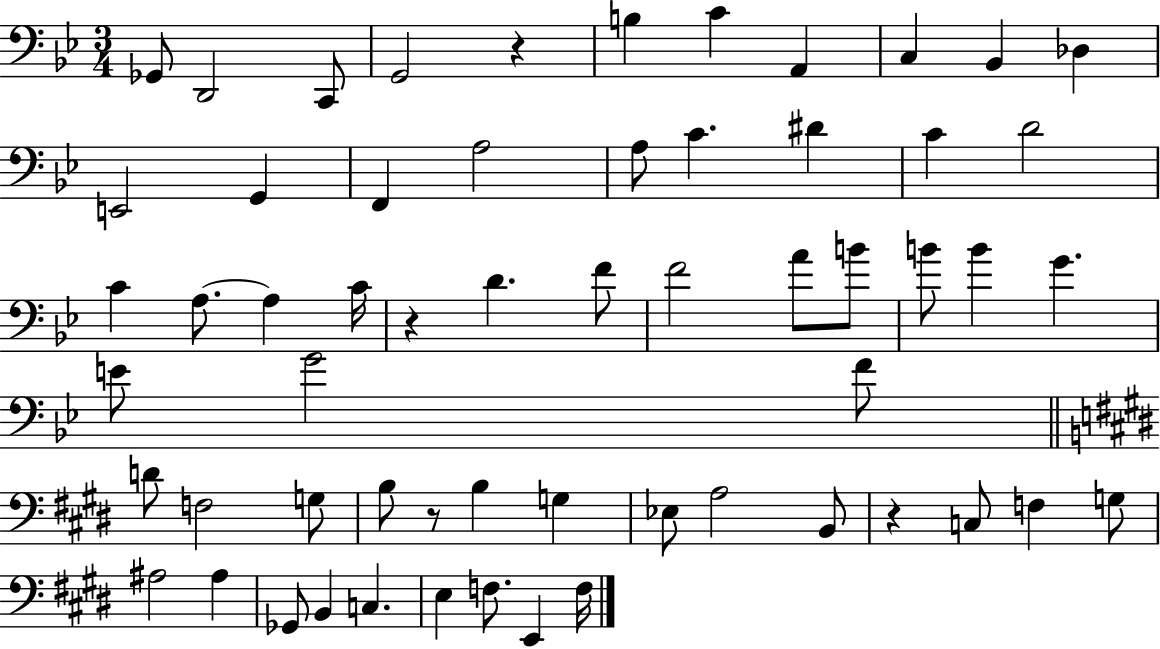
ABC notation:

X:1
T:
M:3/4
L:1/8
K:Bb clef=bass
_G,, D,,4 C,, | G,,4 z2 | =B,2 C2 A,,2 | C,2 B,,2 _D,2 |
=E,,4 G,,2 | F,,2 A,4 | A, C3 ^D2 | C2 D4 |
C2 A,3/2- A,2 C/2 | z2 D3 F | F4 A =B | =B =B2 G3 |
=E G4 F ||
K:E clef=bass
=D =F,4 =G, | B, z B,2 =G,2 | _E, A,4 B,, | z2 =C, =F,2 =G, |
^A,4 ^A,2 | _G,, B,,2 =C,3 | E,2 =F,3/2 E,,2 =F,/2 |]